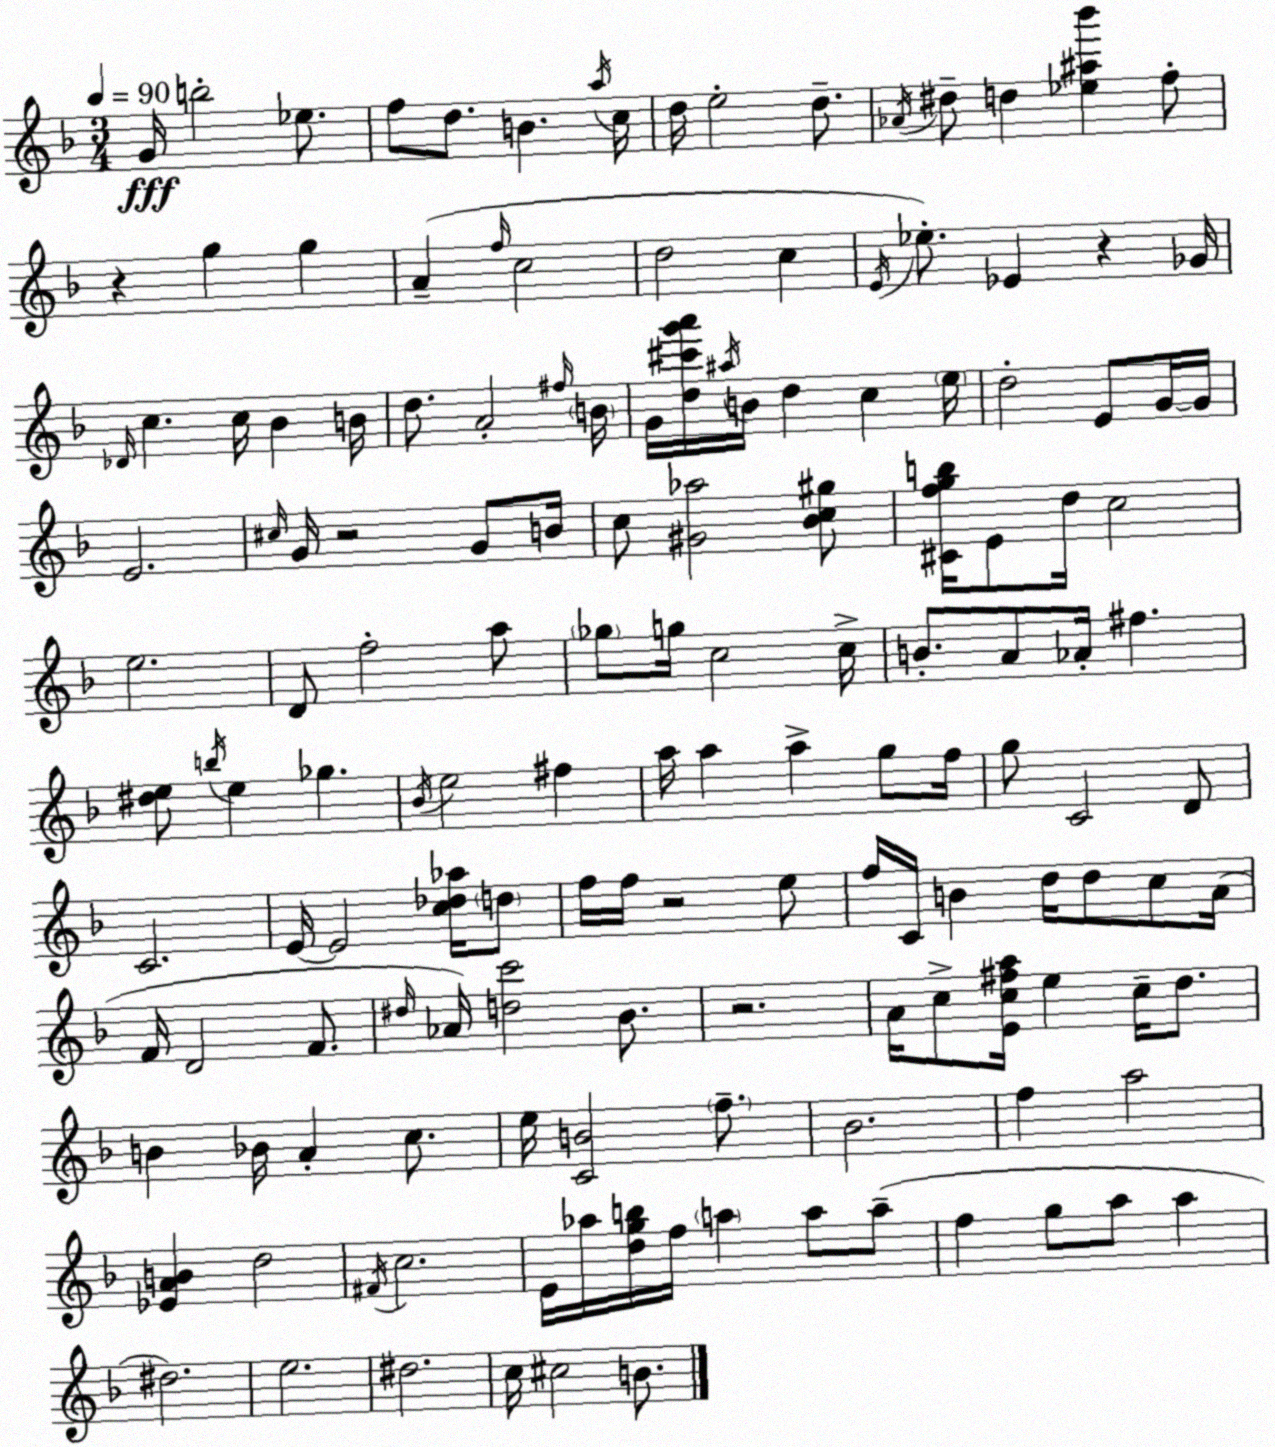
X:1
T:
M:3/4
L:1/8
Q:1/4=90
K:F
!fff!G/2 .=b4 _e3/2 | f d3/2 =B3 {/a/2} c/2 | d/2 .e4 !tenuto!d3/2 | {/_A/2} !tenuto!^d =d2 [_e^ab']2 .f |
z2 g2 g2 | (!tenuto!A2 {f/2} c4 | d4 c2 | {/E/2} ._e3/2) _E2 z2 _G/2 |
{_D/2} c3 c/2 B2 =B/2 | d3/2 .A4 {^f/2} =B/2 | G/2 [d^c'g'a']/2 {/^a/2} =B/2 d2 =c2 e/2 | .d4 E G/2- G/2 |
E6 | {^c/2} G/2 z4 G =B/2 | c [^G_a]4 [Bc^g] | [^Cfg=b]/2 E d/2 =c4 |
e6 | D .f4 a | _g =g/2 c4 !accent!c/2 | .=B3/2 A ._A/2 ^f3 |
[^de] {/=b/2} e2 _g3 | {/B/2} e4 ^f2 | a/2 a2 !accent!a2 g f/2 | g C4 D |
C6 | E/2- E4 [c_d_a]/2 =d | f/2 f/2 z4 e | f/2 C/2 =B2 d/2 d c (A/2 |
F/2 D4 F3/2 | {^d/2} _A/2) [=dc']4 B3/2 | z6 | A/2 !accent!c [Ec^fa]/2 e2 !tenuto!c/2 d3/2 |
=B2 _B/2 .A2 c3/2 | e/2 [C=B]4 !tenuto!f3/2 | B6 | f2 a4 |
[_EA=B]2 d4 | {/^F/2} c6 | E/2 _a/2 [dg=b]/2 f/2 =a2 =a (!tenuto!=a | f2 g a a2 |
^d6) | e6 | ^d6 | c/2 ^c4 =B3/2 |]